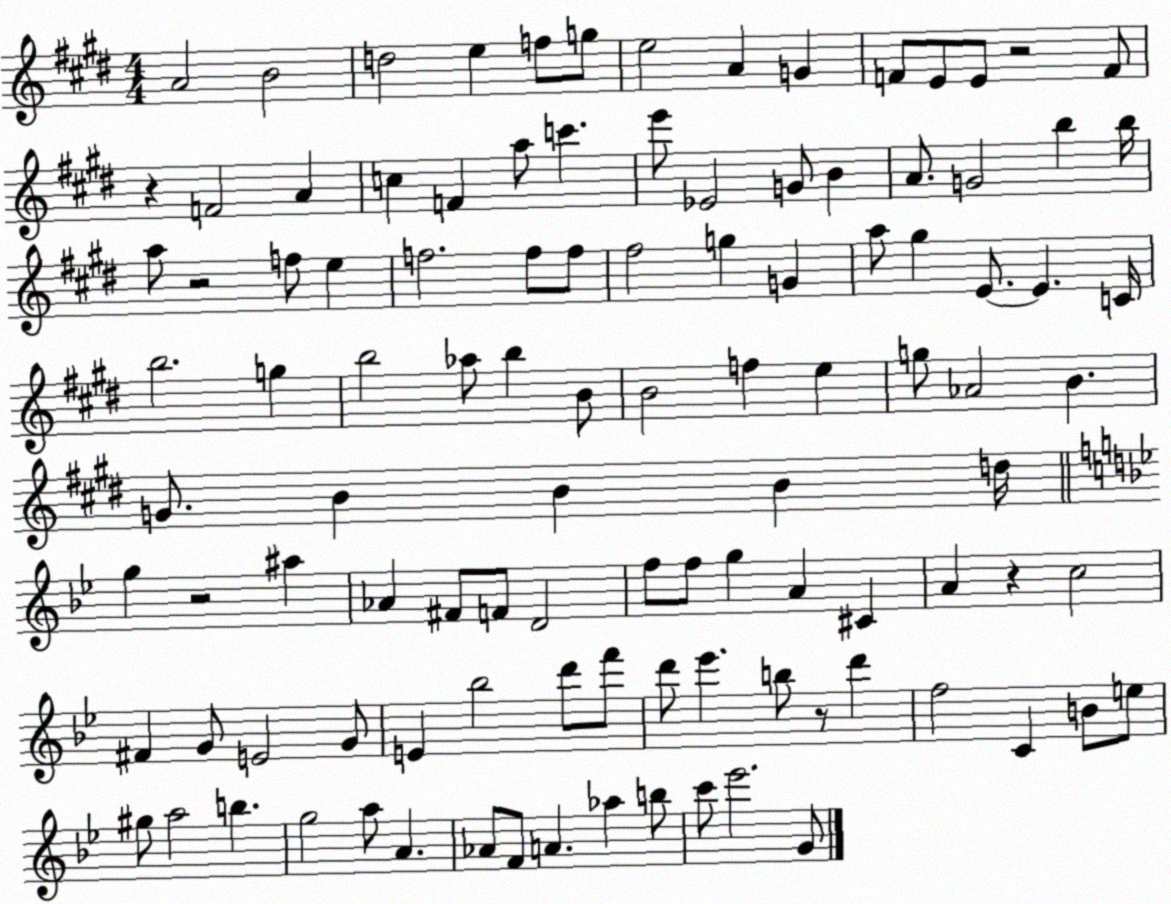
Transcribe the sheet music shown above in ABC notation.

X:1
T:
M:4/4
L:1/8
K:E
A4 B4 | =d4 e2 =f =g | e4 A2 =G2 | =F E E z4 =F |
z2 =F4 A2 | =c2 =F2 a =c'3 | e' _E4 =G B2 | A3/2 =G4 b2 b/2 |
a z4 =f e2 | =f6 =f =f | f4 =g2 =G2 | a g2 E3/2- E3 =C/2 |
b6 =g2 | b4 _a b2 B | B4 =f2 e2 | =g _A4 B3 |
=G3/2 B2 B2 B2 =d/2 ||
K:Bb
g2 z4 ^a2 | _A2 ^F =F D4 | f f g2 A2 ^C2 | A2 z2 c4 |
^F2 G =E4 G | =E2 b4 d' f' | d' e'3 =b z d'2 | f4 C2 =B =e |
^g a4 =b3 | g4 a A3 | _A F =A3 _a2 =b | c' e'6 G |]